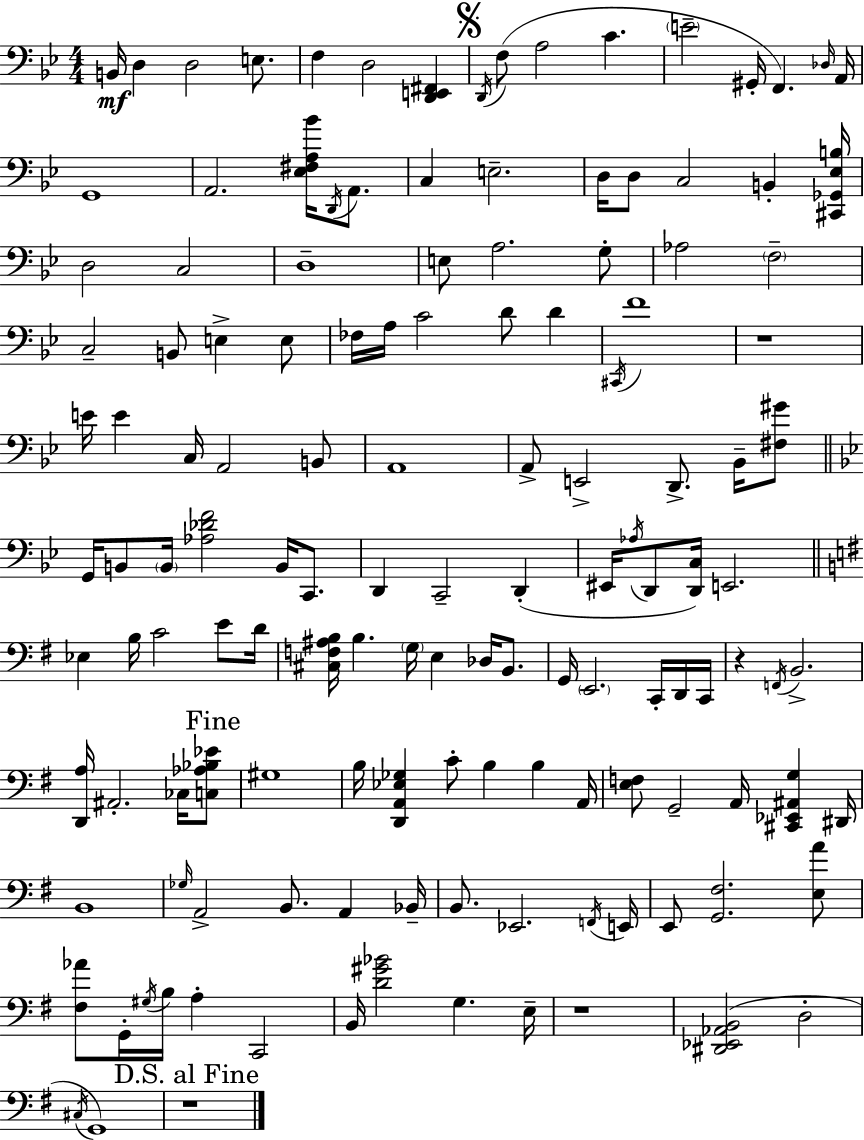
{
  \clef bass
  \numericTimeSignature
  \time 4/4
  \key g \minor
  b,16\mf d4 d2 e8. | f4 d2 <d, e, fis,>4 | \mark \markup { \musicglyph "scripts.segno" } \acciaccatura { d,16 } f8( a2 c'4. | \parenthesize e'2-- gis,16-. f,4.) \grace { des16 } a,16 | \break g,1 | a,2. <ees fis a bes'>16 \acciaccatura { d,16 } a,8. | c4 e2.-- | d16 d8 c2 b,4-. <cis, ges, ees b>16 | \break d2 c2 | d1-- | e8 a2. g8-. | aes2 \parenthesize f2-- | \break c2-- b,8 e4-> e8 | fes16 a16 c'2 d'8 d'4 | \acciaccatura { cis,16 } f'1 | r1 | \break e'16 e'4 c16 a,2 b,8 | a,1 | a,8-> e,2-> d,8.-> bes,16-- <fis gis'>8 | \bar "||" \break \key bes \major g,16 b,8 \parenthesize b,16 <aes des' f'>2 b,16 c,8. | d,4 c,2-- d,4-.( | eis,16 \acciaccatura { aes16 } d,8 <d, c>16) e,2. | \bar "||" \break \key e \minor ees4 b16 c'2 e'8 d'16 | <cis f ais b>16 b4. \parenthesize g16 e4 des16 b,8. | g,16 \parenthesize e,2. c,16-. d,16 c,16 | r4 \acciaccatura { f,16 } b,2.-> | \break <d, a>16 ais,2.-. ces16 <c aes bes ees'>8 | \once \override Score.RehearsalMark.break-visibility = #begin-of-line-invisible \once \override Score.RehearsalMark.self-alignment-X = #RIGHT \mark "Fine" gis1 | b16 <d, a, ees ges>4 c'8-. b4 b4 a,16 | <e f>8 g,2-- a,16 <cis, ees, ais, g>4 dis,16 | \break b,1 | \grace { ges16 } a,2-> b,8. a,4 bes,16-- | b,8. ees,2. \acciaccatura { f,16 } e,16 | e,8 <g, fis>2. <e a'>8 | \break <fis aes'>8 g,16-. \acciaccatura { gis16 } b16 a4-. c,2 | b,16 <d' gis' bes'>2 g4. e16-- | r1 | <dis, ees, aes, b,>2( d2-. | \break \acciaccatura { cis16 } g,1) | r1 | \once \override Score.RehearsalMark.break-visibility = #begin-of-line-invisible \once \override Score.RehearsalMark.self-alignment-X = #RIGHT \mark "D.S. al Fine" \bar "|."
}